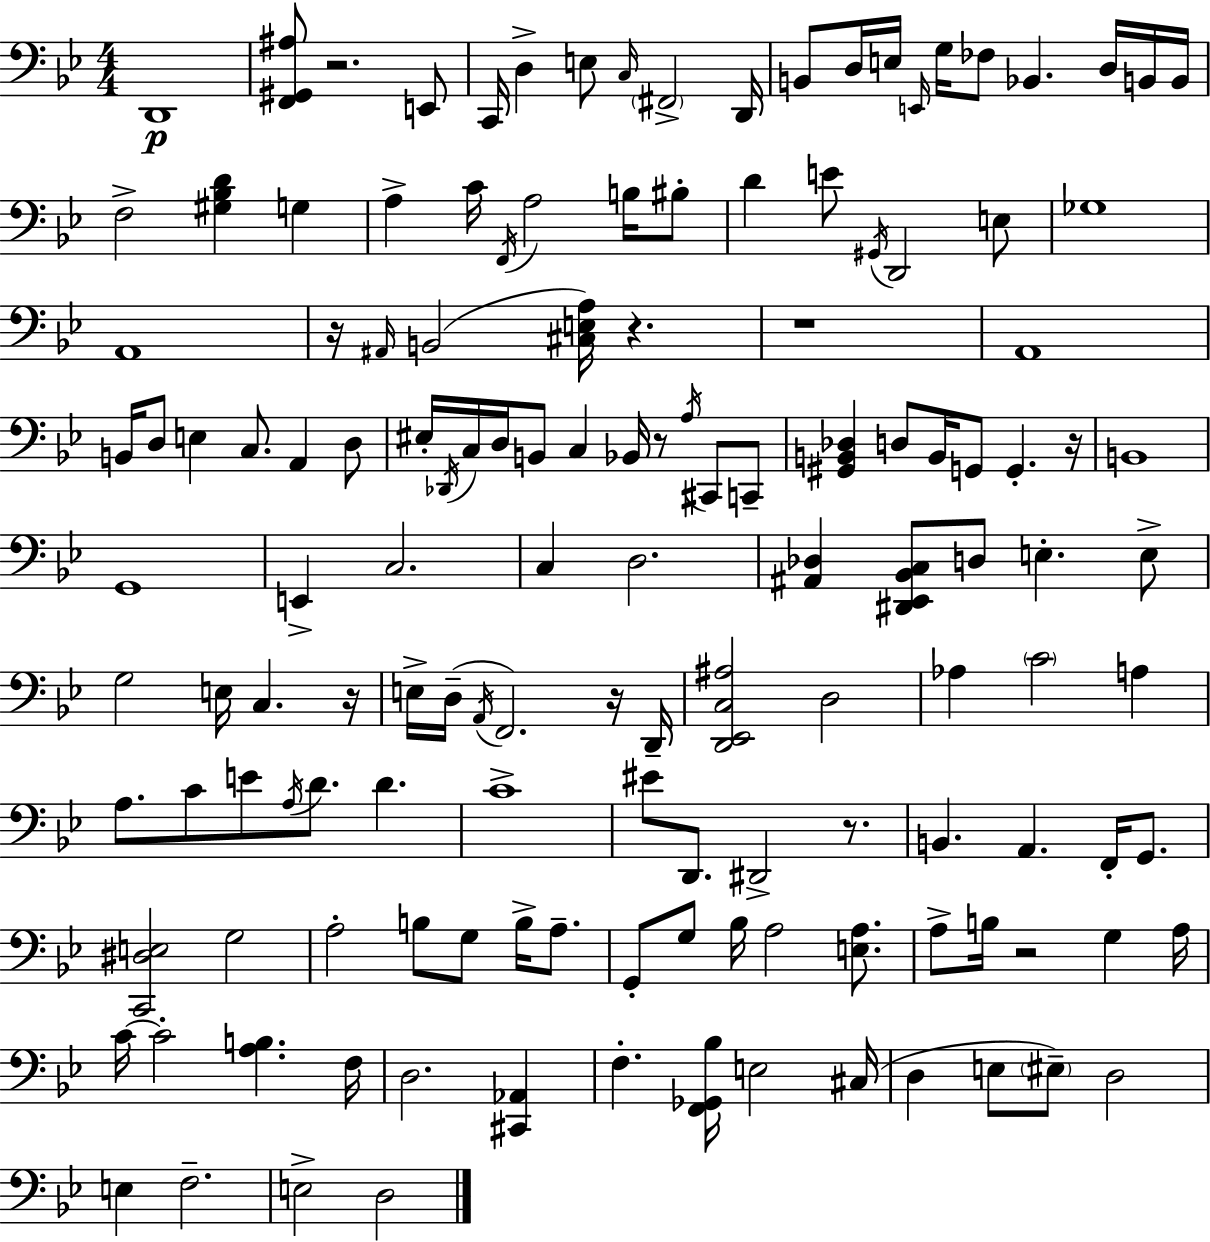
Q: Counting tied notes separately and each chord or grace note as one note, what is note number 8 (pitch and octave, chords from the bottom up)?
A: F#2